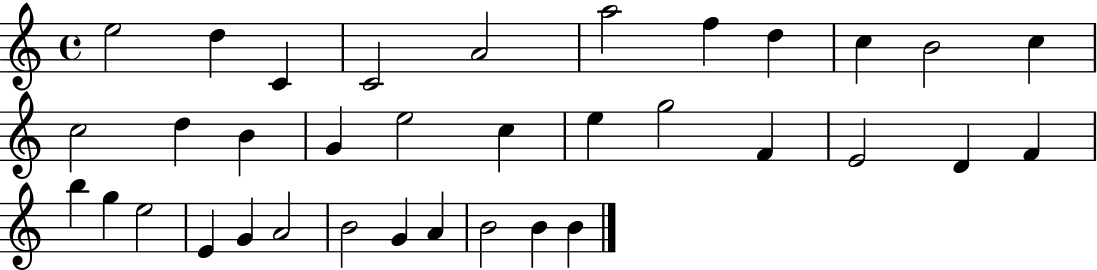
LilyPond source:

{
  \clef treble
  \time 4/4
  \defaultTimeSignature
  \key c \major
  e''2 d''4 c'4 | c'2 a'2 | a''2 f''4 d''4 | c''4 b'2 c''4 | \break c''2 d''4 b'4 | g'4 e''2 c''4 | e''4 g''2 f'4 | e'2 d'4 f'4 | \break b''4 g''4 e''2 | e'4 g'4 a'2 | b'2 g'4 a'4 | b'2 b'4 b'4 | \break \bar "|."
}